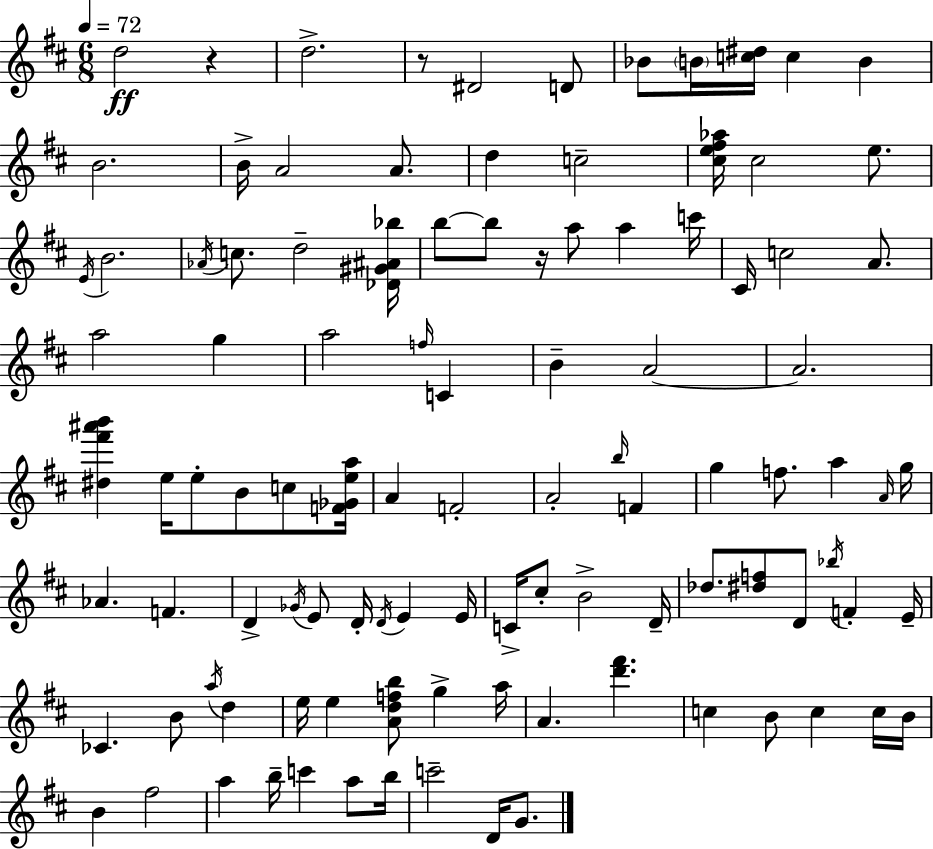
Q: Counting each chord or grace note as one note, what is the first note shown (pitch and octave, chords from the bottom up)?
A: D5